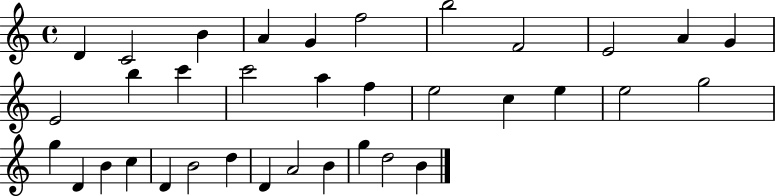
{
  \clef treble
  \time 4/4
  \defaultTimeSignature
  \key c \major
  d'4 c'2 b'4 | a'4 g'4 f''2 | b''2 f'2 | e'2 a'4 g'4 | \break e'2 b''4 c'''4 | c'''2 a''4 f''4 | e''2 c''4 e''4 | e''2 g''2 | \break g''4 d'4 b'4 c''4 | d'4 b'2 d''4 | d'4 a'2 b'4 | g''4 d''2 b'4 | \break \bar "|."
}